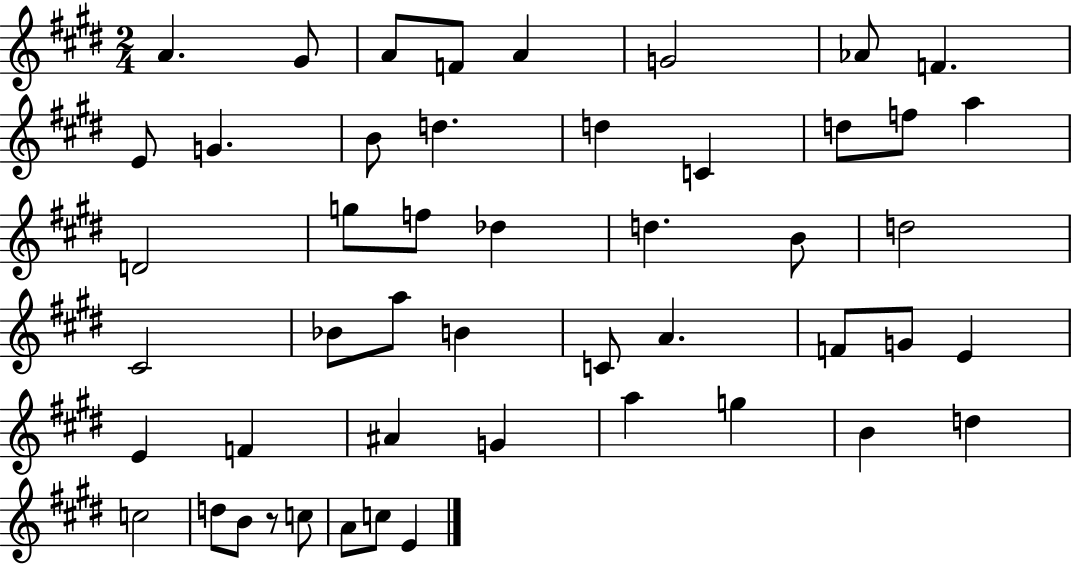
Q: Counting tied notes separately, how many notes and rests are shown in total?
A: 49